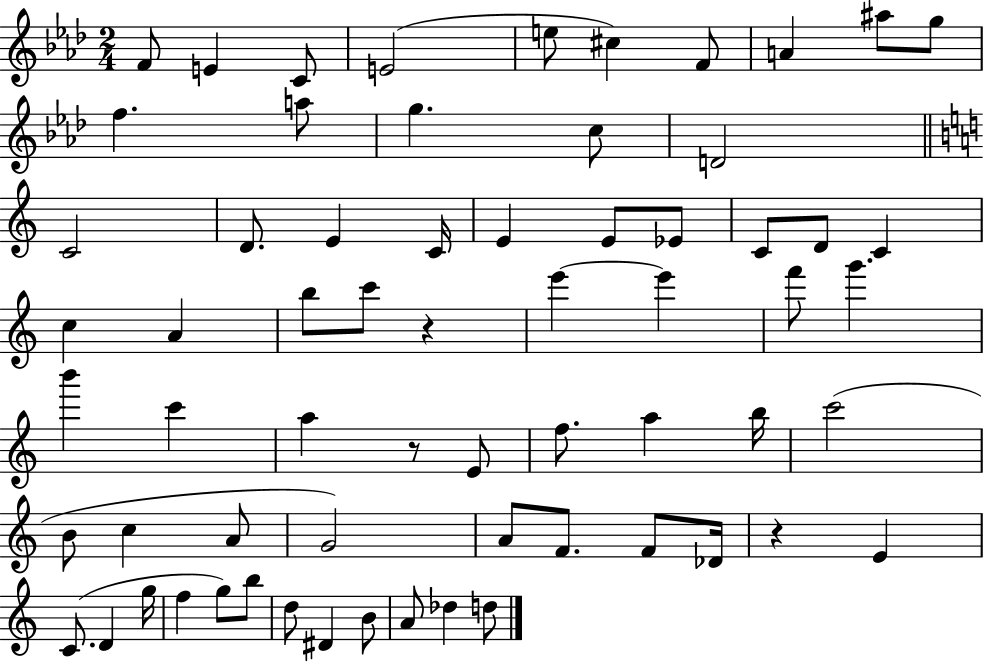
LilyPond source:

{
  \clef treble
  \numericTimeSignature
  \time 2/4
  \key aes \major
  f'8 e'4 c'8 | e'2( | e''8 cis''4) f'8 | a'4 ais''8 g''8 | \break f''4. a''8 | g''4. c''8 | d'2 | \bar "||" \break \key a \minor c'2 | d'8. e'4 c'16 | e'4 e'8 ees'8 | c'8 d'8 c'4 | \break c''4 a'4 | b''8 c'''8 r4 | e'''4~ e'''4 | f'''8 g'''4. | \break b'''4 c'''4 | a''4 r8 e'8 | f''8. a''4 b''16 | c'''2( | \break b'8 c''4 a'8 | g'2) | a'8 f'8. f'8 des'16 | r4 e'4 | \break c'8.( d'4 g''16 | f''4 g''8) b''8 | d''8 dis'4 b'8 | a'8 des''4 d''8 | \break \bar "|."
}